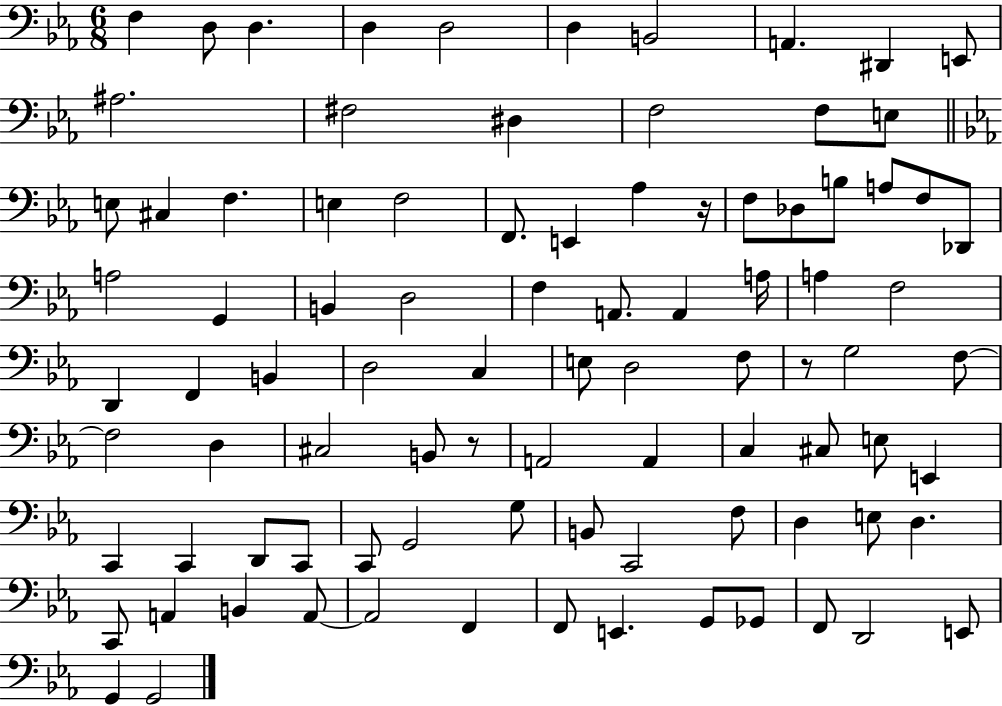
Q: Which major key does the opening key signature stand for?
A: Eb major